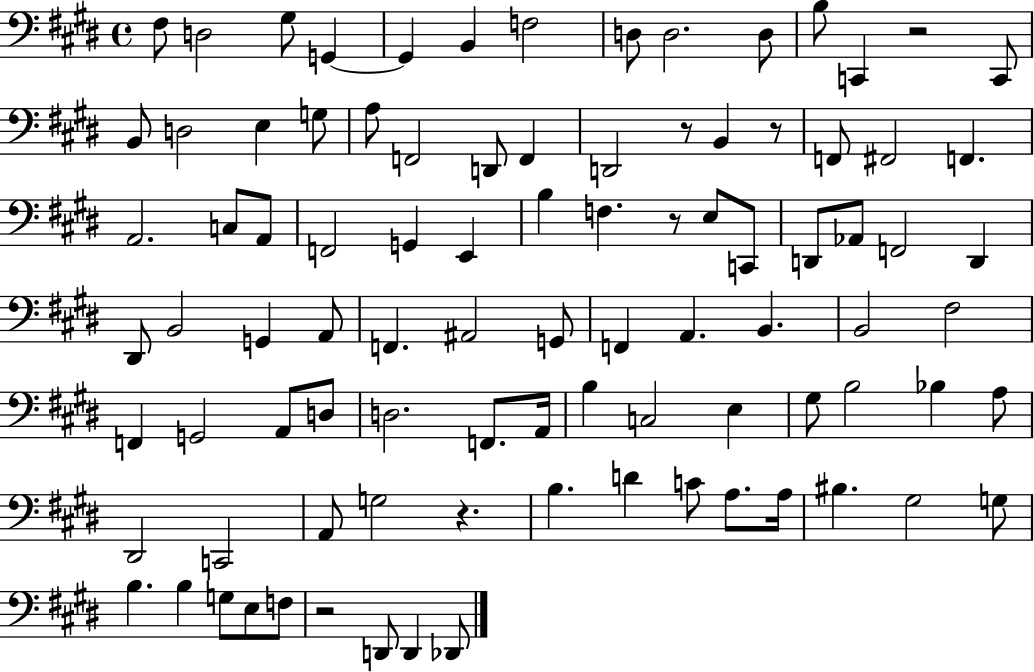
{
  \clef bass
  \time 4/4
  \defaultTimeSignature
  \key e \major
  fis8 d2 gis8 g,4~ | g,4 b,4 f2 | d8 d2. d8 | b8 c,4 r2 c,8 | \break b,8 d2 e4 g8 | a8 f,2 d,8 f,4 | d,2 r8 b,4 r8 | f,8 fis,2 f,4. | \break a,2. c8 a,8 | f,2 g,4 e,4 | b4 f4. r8 e8 c,8 | d,8 aes,8 f,2 d,4 | \break dis,8 b,2 g,4 a,8 | f,4. ais,2 g,8 | f,4 a,4. b,4. | b,2 fis2 | \break f,4 g,2 a,8 d8 | d2. f,8. a,16 | b4 c2 e4 | gis8 b2 bes4 a8 | \break dis,2 c,2 | a,8 g2 r4. | b4. d'4 c'8 a8. a16 | bis4. gis2 g8 | \break b4. b4 g8 e8 f8 | r2 d,8 d,4 des,8 | \bar "|."
}